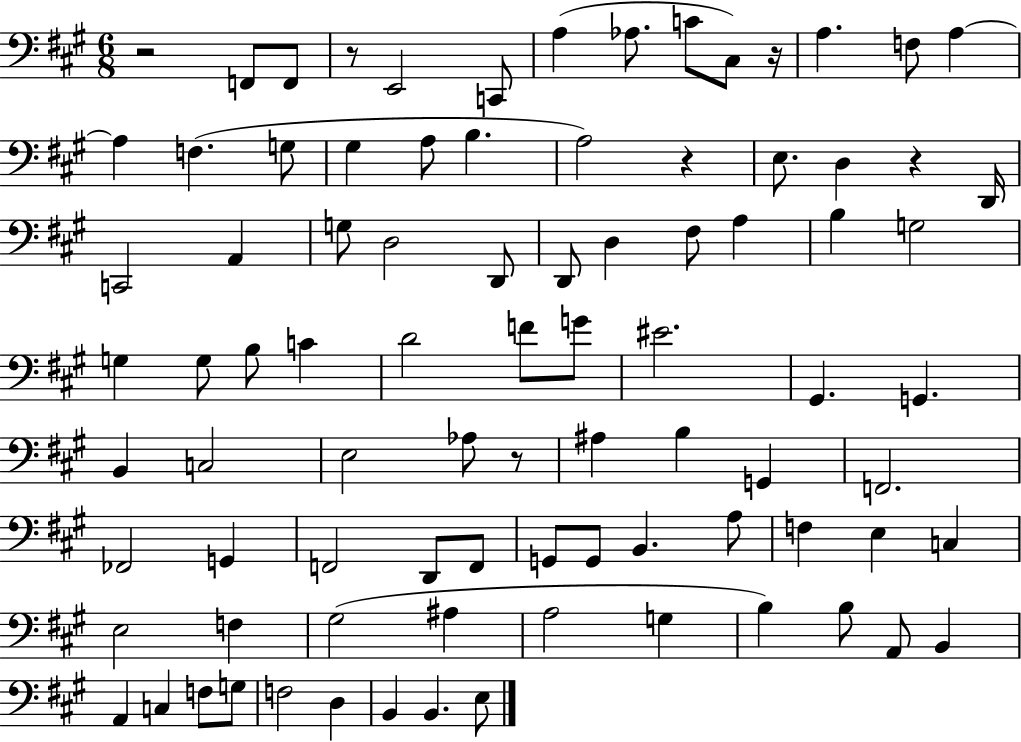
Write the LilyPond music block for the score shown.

{
  \clef bass
  \numericTimeSignature
  \time 6/8
  \key a \major
  r2 f,8 f,8 | r8 e,2 c,8 | a4( aes8. c'8 cis8) r16 | a4. f8 a4~ | \break a4 f4.( g8 | gis4 a8 b4. | a2) r4 | e8. d4 r4 d,16 | \break c,2 a,4 | g8 d2 d,8 | d,8 d4 fis8 a4 | b4 g2 | \break g4 g8 b8 c'4 | d'2 f'8 g'8 | eis'2. | gis,4. g,4. | \break b,4 c2 | e2 aes8 r8 | ais4 b4 g,4 | f,2. | \break fes,2 g,4 | f,2 d,8 f,8 | g,8 g,8 b,4. a8 | f4 e4 c4 | \break e2 f4 | gis2( ais4 | a2 g4 | b4) b8 a,8 b,4 | \break a,4 c4 f8 g8 | f2 d4 | b,4 b,4. e8 | \bar "|."
}